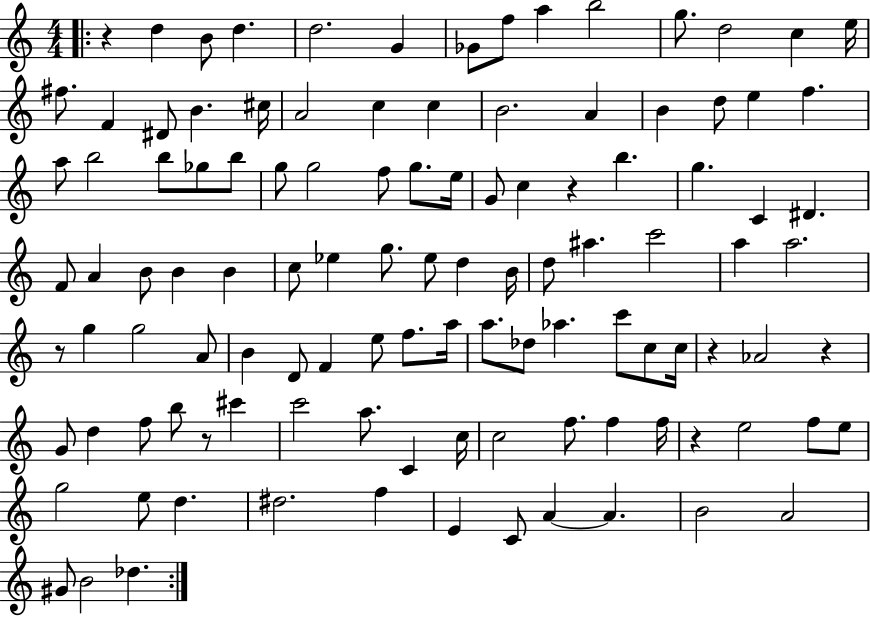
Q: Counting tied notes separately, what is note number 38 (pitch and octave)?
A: G4